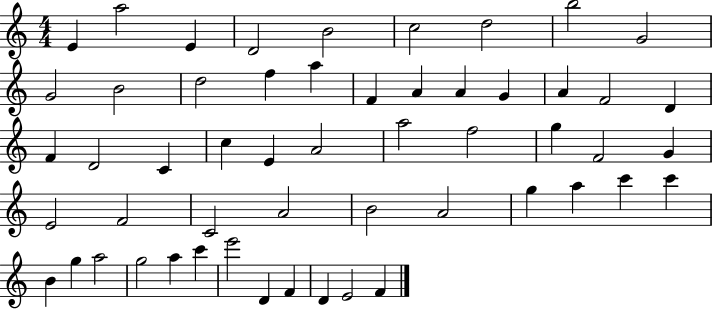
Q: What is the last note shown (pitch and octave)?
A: F4